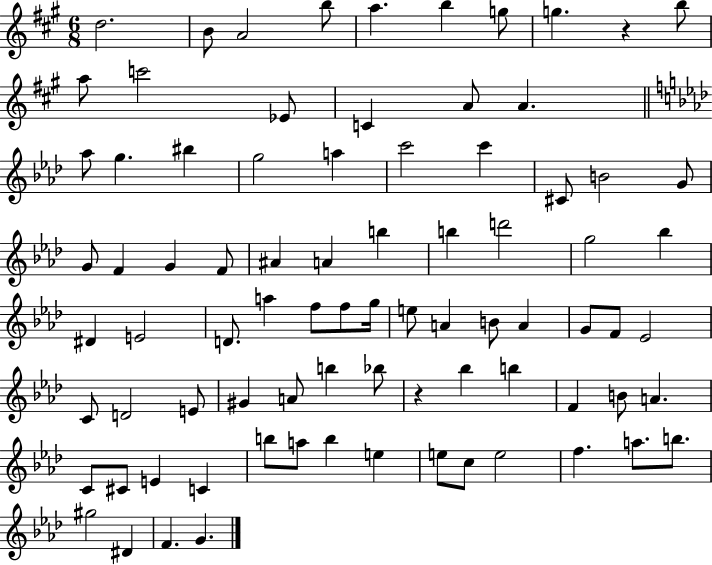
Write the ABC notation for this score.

X:1
T:
M:6/8
L:1/8
K:A
d6 | B A4 b | a3 b2 =g | =g3 z2 b |
a =c'4 _E | =C2 A A3 ||
K:Fm
a g3 ^b2 | g4 =a2 | c'4 c'2 | ^C =B4 G |
G F2 G2 F | ^A2 =A2 =b2 | =b2 =d'4 | g4 b2 |
^D2 =E4 | =D3/2 =a2 f f g/2 | =e =A2 =B =A2 | G F E4 |
C =D4 =E | ^G2 =A =b2 _b | z2 b2 =b2 | F2 =B =A3 |
C ^C =E2 =C2 | =b =a =b2 =e2 | =e c =e4 | f3 =a3/2 =b3/2 |
^g4 ^D2 | F3 G3 |]